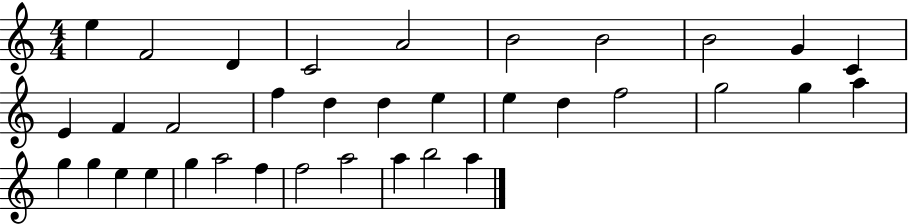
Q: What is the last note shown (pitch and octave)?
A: A5